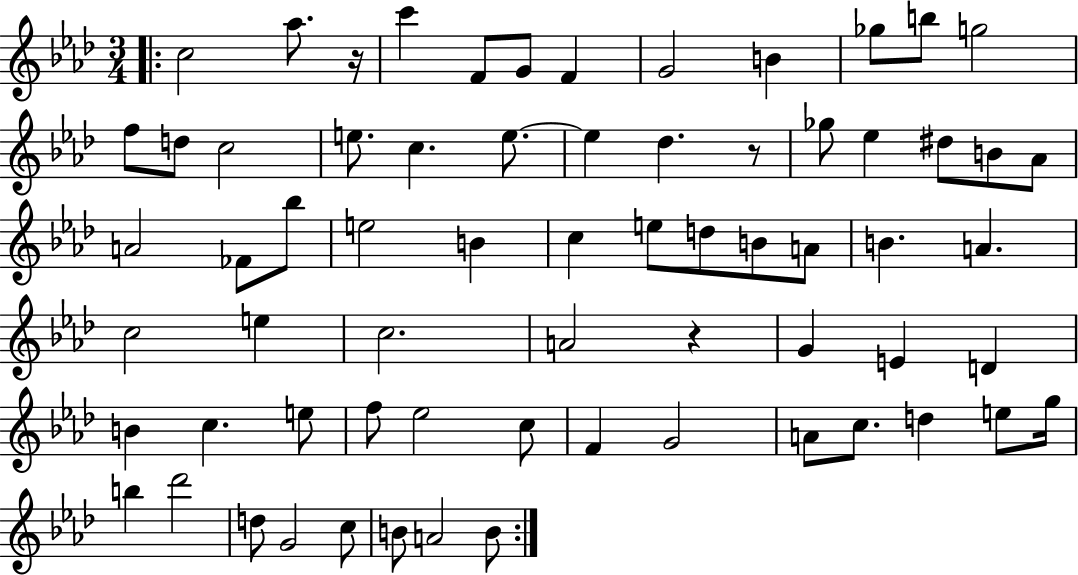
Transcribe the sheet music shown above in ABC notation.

X:1
T:
M:3/4
L:1/8
K:Ab
|: c4 a3/2 z/2 | c'2 F G F2 | G4 =B2 | _g =b =g4 |
f =d c4 | =e3/2 c3 =e3/2- | =e2 d3 z | _g e2 ^d =B A |
=A4 _F b | =e4 =B2 | c2 =e =d =B =A | =B3 =A3 |
c4 =e2 | c6 | =A4 z2 | G2 =E2 =D2 |
=B2 c3 =e | f e4 c | F2 G4 | =A c3/2 =d2 =e g/2 |
=b2 d'4 | =d G4 c | =B =A4 =B :|